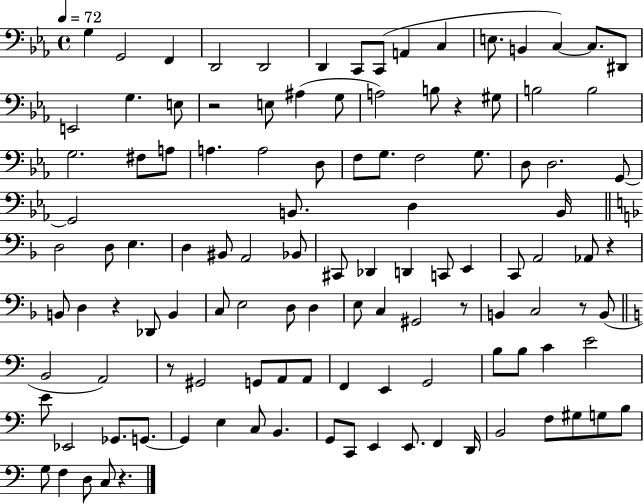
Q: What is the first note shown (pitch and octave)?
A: G3